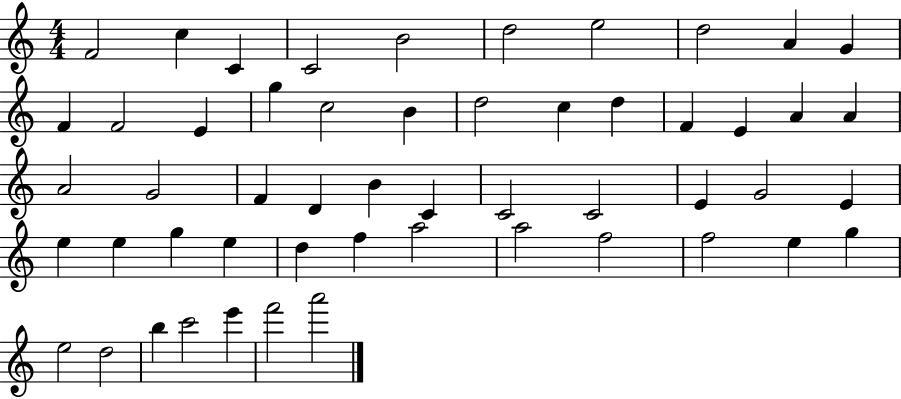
X:1
T:
M:4/4
L:1/8
K:C
F4 c2 C2 | C4 B4 | d4 e4 | d4 A2 G2 |
F2 F4 E2 | g2 c4 B2 | d4 c2 d2 | F2 E2 A2 A2 |
A4 G4 | F2 D2 B2 C2 | C4 C4 | E2 G4 E2 |
e2 e2 g2 e2 | d2 f2 a4 | a4 f4 | f4 e2 g2 |
e4 d4 | b2 c'4 e'2 | f'4 a'4 |]